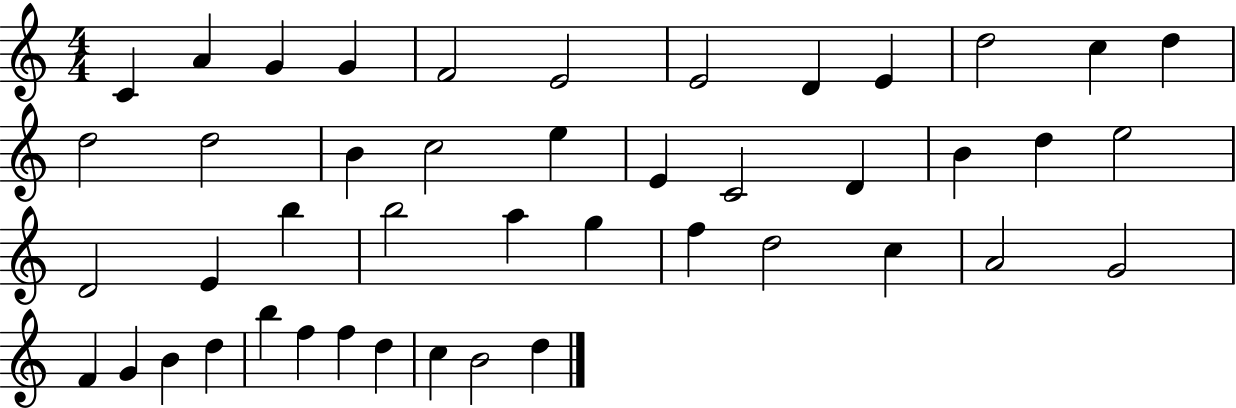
C4/q A4/q G4/q G4/q F4/h E4/h E4/h D4/q E4/q D5/h C5/q D5/q D5/h D5/h B4/q C5/h E5/q E4/q C4/h D4/q B4/q D5/q E5/h D4/h E4/q B5/q B5/h A5/q G5/q F5/q D5/h C5/q A4/h G4/h F4/q G4/q B4/q D5/q B5/q F5/q F5/q D5/q C5/q B4/h D5/q